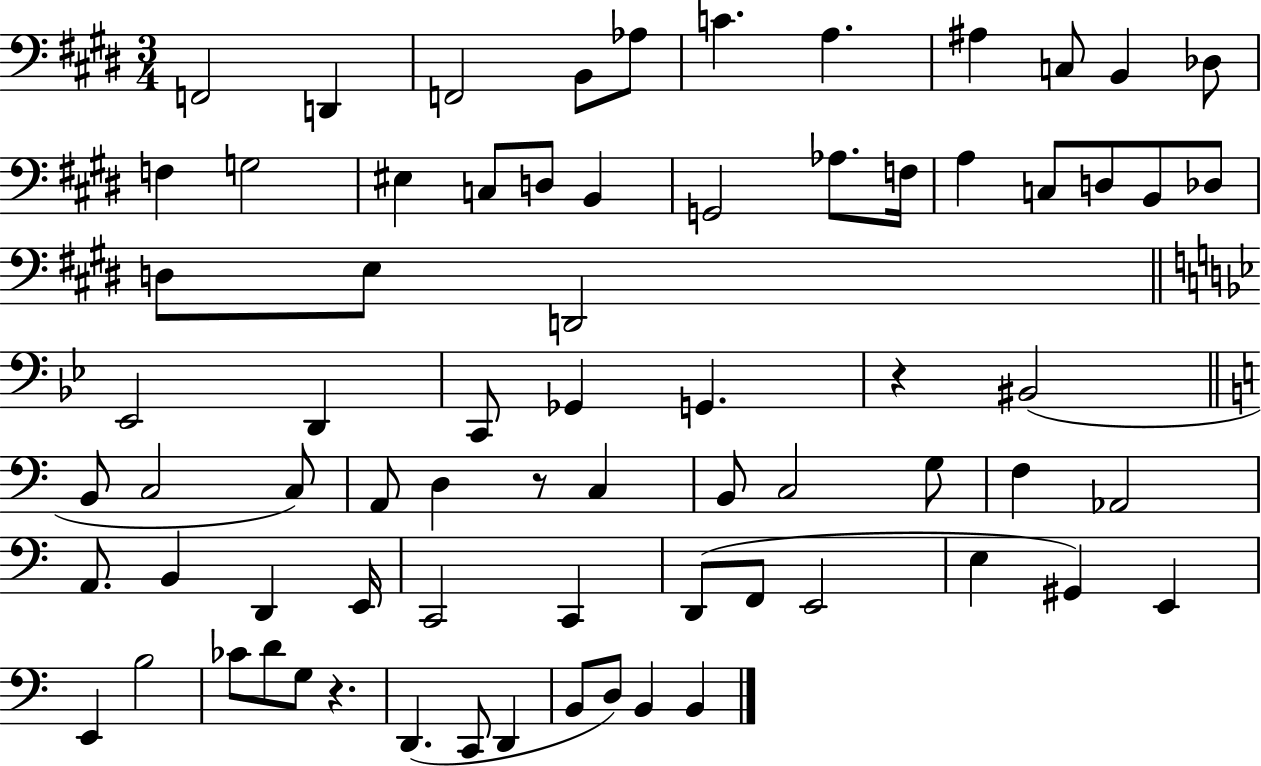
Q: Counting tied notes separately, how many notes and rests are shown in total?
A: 72